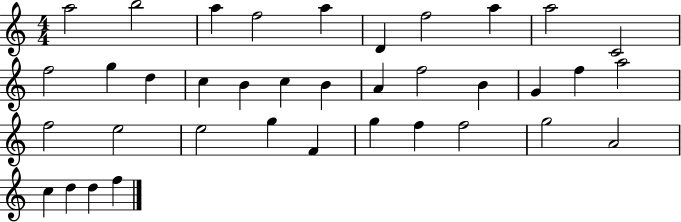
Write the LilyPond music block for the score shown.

{
  \clef treble
  \numericTimeSignature
  \time 4/4
  \key c \major
  a''2 b''2 | a''4 f''2 a''4 | d'4 f''2 a''4 | a''2 c'2 | \break f''2 g''4 d''4 | c''4 b'4 c''4 b'4 | a'4 f''2 b'4 | g'4 f''4 a''2 | \break f''2 e''2 | e''2 g''4 f'4 | g''4 f''4 f''2 | g''2 a'2 | \break c''4 d''4 d''4 f''4 | \bar "|."
}